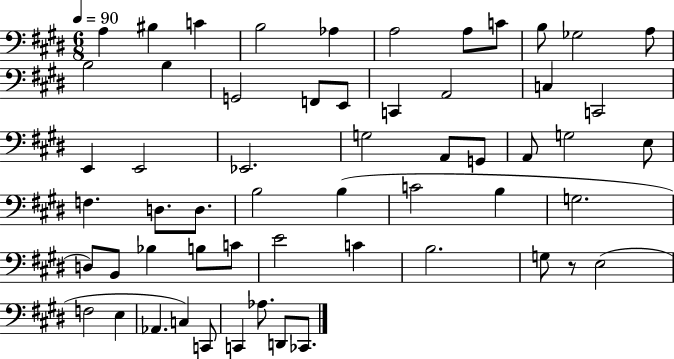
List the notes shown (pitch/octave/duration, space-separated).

A3/q B#3/q C4/q B3/h Ab3/q A3/h A3/e C4/e B3/e Gb3/h A3/e B3/h B3/q G2/h F2/e E2/e C2/q A2/h C3/q C2/h E2/q E2/h Eb2/h. G3/h A2/e G2/e A2/e G3/h E3/e F3/q. D3/e. D3/e. B3/h B3/q C4/h B3/q G3/h. D3/e B2/e Bb3/q B3/e C4/e E4/h C4/q B3/h. G3/e R/e E3/h F3/h E3/q Ab2/q. C3/q C2/e C2/q Ab3/e. D2/e Cb2/e.